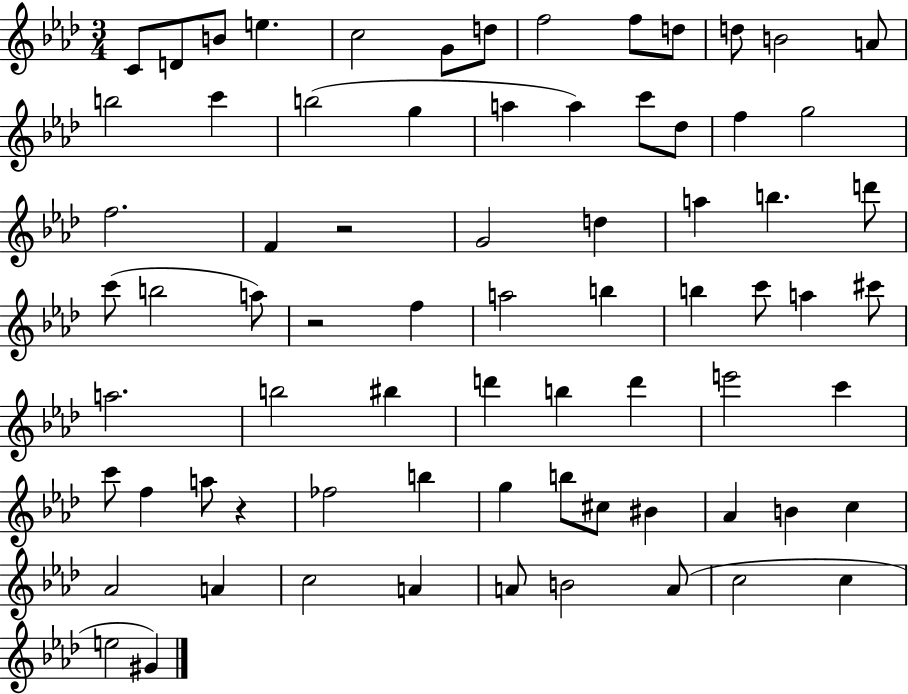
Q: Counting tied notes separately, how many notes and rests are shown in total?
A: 74